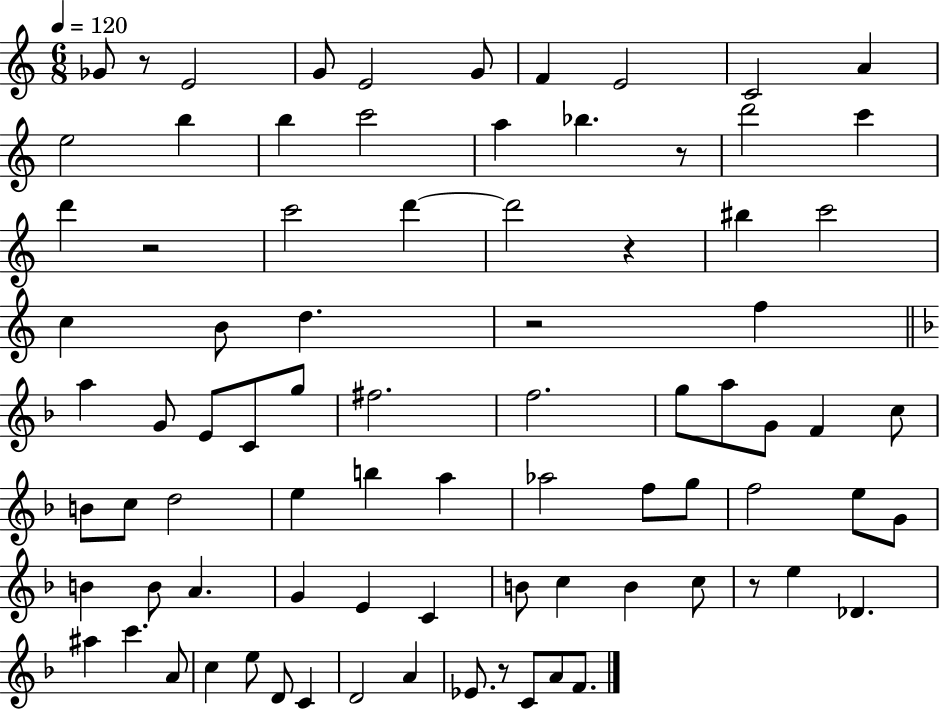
Gb4/e R/e E4/h G4/e E4/h G4/e F4/q E4/h C4/h A4/q E5/h B5/q B5/q C6/h A5/q Bb5/q. R/e D6/h C6/q D6/q R/h C6/h D6/q D6/h R/q B#5/q C6/h C5/q B4/e D5/q. R/h F5/q A5/q G4/e E4/e C4/e G5/e F#5/h. F5/h. G5/e A5/e G4/e F4/q C5/e B4/e C5/e D5/h E5/q B5/q A5/q Ab5/h F5/e G5/e F5/h E5/e G4/e B4/q B4/e A4/q. G4/q E4/q C4/q B4/e C5/q B4/q C5/e R/e E5/q Db4/q. A#5/q C6/q. A4/e C5/q E5/e D4/e C4/q D4/h A4/q Eb4/e. R/e C4/e A4/e F4/e.